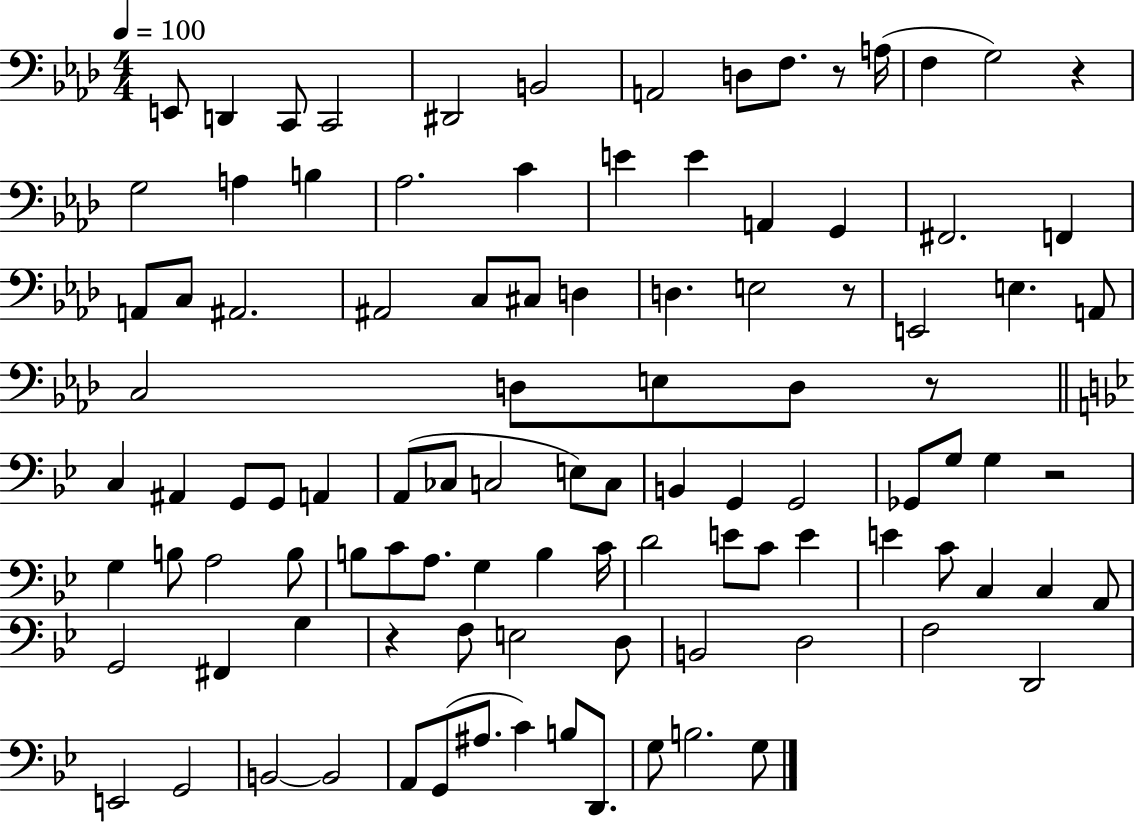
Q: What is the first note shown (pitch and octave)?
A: E2